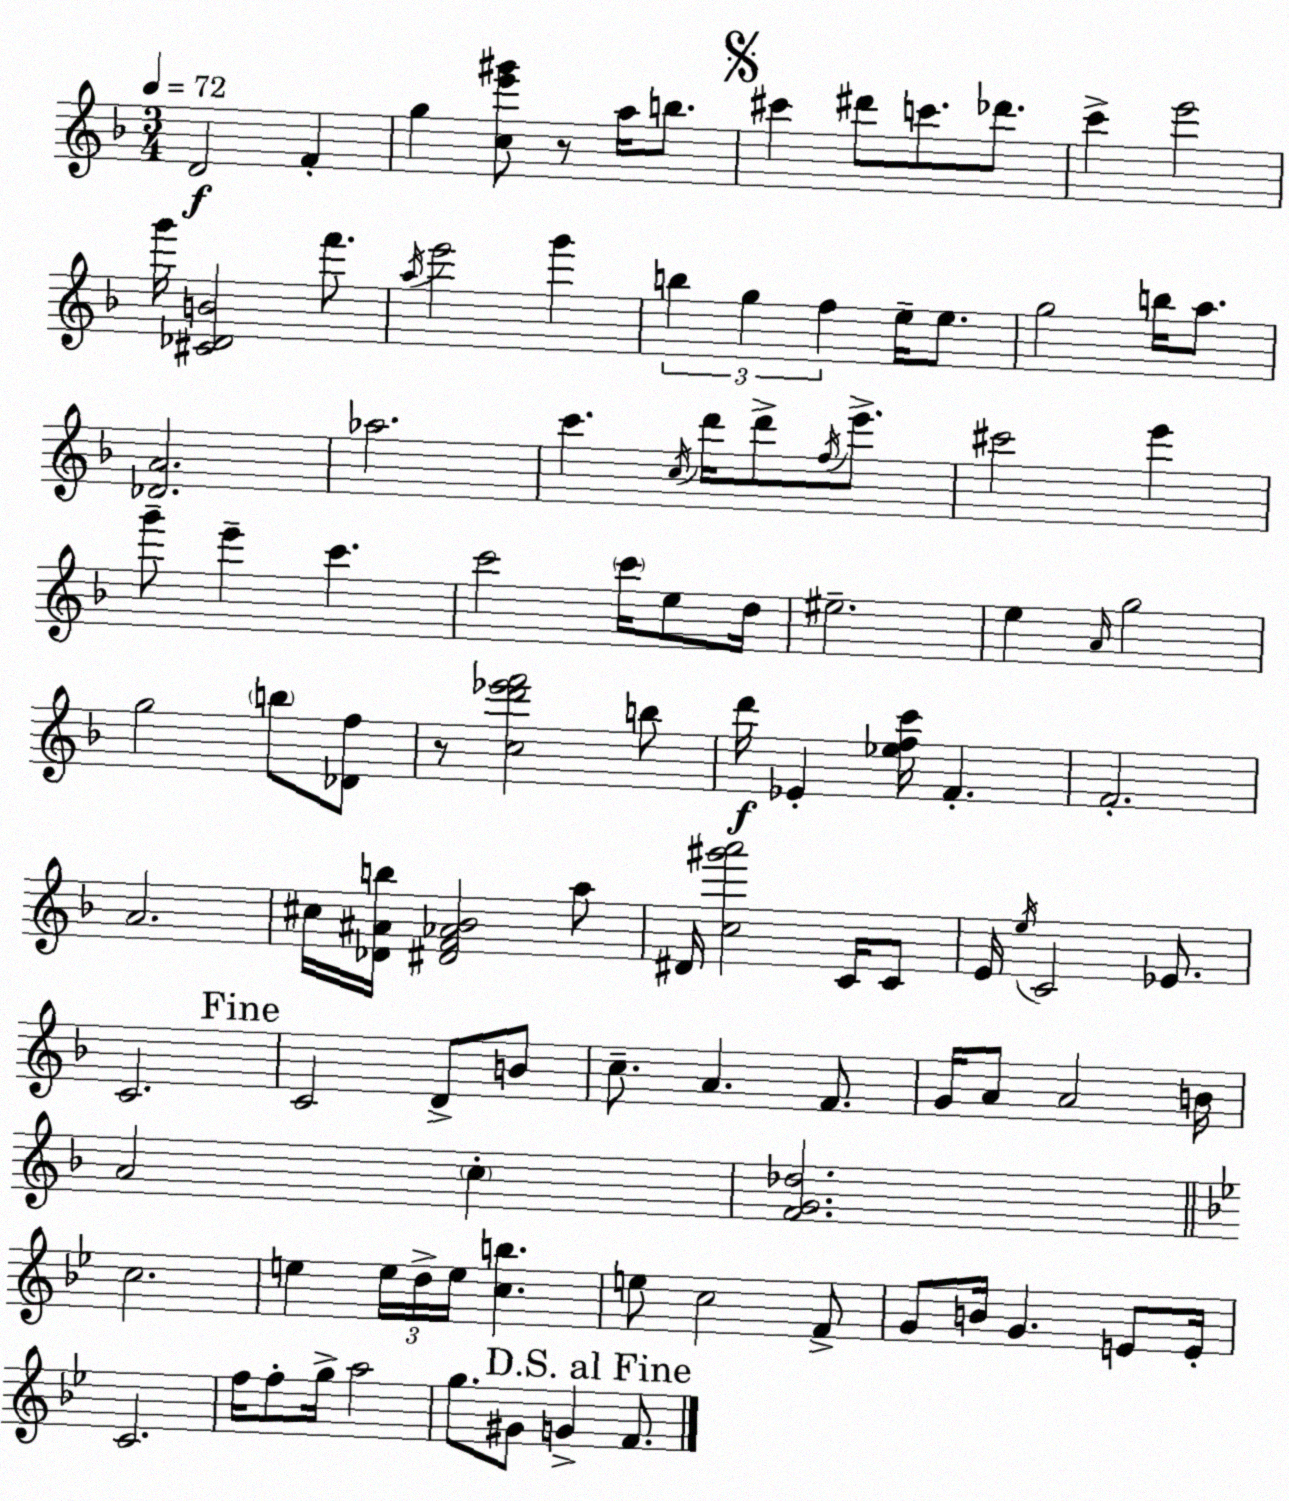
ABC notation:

X:1
T:
M:3/4
L:1/8
Q:1/4=72
K:Dm
!f!D4 .F2 | g2 [ce'^g'] z a/2 =b3/2 !segno!| ^c'2 ^d' =c'3/2 _d'3/2 | !accent!c'2 e'4 |
g'/2 [^C_D=B]4 f'3/2 | {/a/2} e'4 g'2 | (3=b2 g2 f2 !tenuto!e/2 e3/2 | g4 =b/2 a3/2 |
[_DA]6 | _a6 | c'3 {/c/2} d'/2 !accent!d' {/f/2} !accent!e'3/2 | ^c'4 e'2 |
!tenuto!g' !tenuto!e'2 c'3 | c'4 c'/2 e d/2 | !tenuto!^e6 | e2 {A/2} g4 |
g4 =b [_Df] | z [cd'_e'f']4 =b | !f!d'/2 ._E2 [_efc']/2 .F3 | .F6 |
A6 | ^c/2 [_D^A=b]/2 [^DF_A_B]4 =a | ^D/2 [c^g'a']4 C/2 C | E/2 {/e/2} C4 _E3/2 |
C6 "^Fine"| C4 !accent!D =B | !tenuto!c3/2 A3 F3/2 | G/2 A A4 =B/2 |
A4 .c2 | [FG_d]6 ||
K:Bb
c6 | =e2 (3=e/2 !accent!d/2 =e/2 [c=b]3 | =e c4 !accent!F | G =B/2 G3 =E .=E/2 |
C6 | f/2 .f !accent!g/2 a4 | g3/2 ^G !accent!=G2 F3/2 "^D.S. al Fine"|]